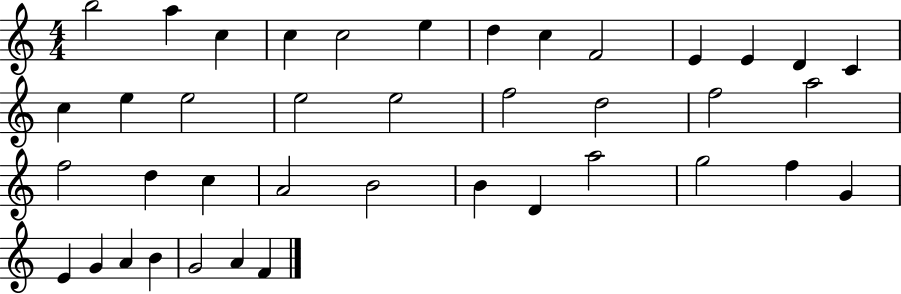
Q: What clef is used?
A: treble